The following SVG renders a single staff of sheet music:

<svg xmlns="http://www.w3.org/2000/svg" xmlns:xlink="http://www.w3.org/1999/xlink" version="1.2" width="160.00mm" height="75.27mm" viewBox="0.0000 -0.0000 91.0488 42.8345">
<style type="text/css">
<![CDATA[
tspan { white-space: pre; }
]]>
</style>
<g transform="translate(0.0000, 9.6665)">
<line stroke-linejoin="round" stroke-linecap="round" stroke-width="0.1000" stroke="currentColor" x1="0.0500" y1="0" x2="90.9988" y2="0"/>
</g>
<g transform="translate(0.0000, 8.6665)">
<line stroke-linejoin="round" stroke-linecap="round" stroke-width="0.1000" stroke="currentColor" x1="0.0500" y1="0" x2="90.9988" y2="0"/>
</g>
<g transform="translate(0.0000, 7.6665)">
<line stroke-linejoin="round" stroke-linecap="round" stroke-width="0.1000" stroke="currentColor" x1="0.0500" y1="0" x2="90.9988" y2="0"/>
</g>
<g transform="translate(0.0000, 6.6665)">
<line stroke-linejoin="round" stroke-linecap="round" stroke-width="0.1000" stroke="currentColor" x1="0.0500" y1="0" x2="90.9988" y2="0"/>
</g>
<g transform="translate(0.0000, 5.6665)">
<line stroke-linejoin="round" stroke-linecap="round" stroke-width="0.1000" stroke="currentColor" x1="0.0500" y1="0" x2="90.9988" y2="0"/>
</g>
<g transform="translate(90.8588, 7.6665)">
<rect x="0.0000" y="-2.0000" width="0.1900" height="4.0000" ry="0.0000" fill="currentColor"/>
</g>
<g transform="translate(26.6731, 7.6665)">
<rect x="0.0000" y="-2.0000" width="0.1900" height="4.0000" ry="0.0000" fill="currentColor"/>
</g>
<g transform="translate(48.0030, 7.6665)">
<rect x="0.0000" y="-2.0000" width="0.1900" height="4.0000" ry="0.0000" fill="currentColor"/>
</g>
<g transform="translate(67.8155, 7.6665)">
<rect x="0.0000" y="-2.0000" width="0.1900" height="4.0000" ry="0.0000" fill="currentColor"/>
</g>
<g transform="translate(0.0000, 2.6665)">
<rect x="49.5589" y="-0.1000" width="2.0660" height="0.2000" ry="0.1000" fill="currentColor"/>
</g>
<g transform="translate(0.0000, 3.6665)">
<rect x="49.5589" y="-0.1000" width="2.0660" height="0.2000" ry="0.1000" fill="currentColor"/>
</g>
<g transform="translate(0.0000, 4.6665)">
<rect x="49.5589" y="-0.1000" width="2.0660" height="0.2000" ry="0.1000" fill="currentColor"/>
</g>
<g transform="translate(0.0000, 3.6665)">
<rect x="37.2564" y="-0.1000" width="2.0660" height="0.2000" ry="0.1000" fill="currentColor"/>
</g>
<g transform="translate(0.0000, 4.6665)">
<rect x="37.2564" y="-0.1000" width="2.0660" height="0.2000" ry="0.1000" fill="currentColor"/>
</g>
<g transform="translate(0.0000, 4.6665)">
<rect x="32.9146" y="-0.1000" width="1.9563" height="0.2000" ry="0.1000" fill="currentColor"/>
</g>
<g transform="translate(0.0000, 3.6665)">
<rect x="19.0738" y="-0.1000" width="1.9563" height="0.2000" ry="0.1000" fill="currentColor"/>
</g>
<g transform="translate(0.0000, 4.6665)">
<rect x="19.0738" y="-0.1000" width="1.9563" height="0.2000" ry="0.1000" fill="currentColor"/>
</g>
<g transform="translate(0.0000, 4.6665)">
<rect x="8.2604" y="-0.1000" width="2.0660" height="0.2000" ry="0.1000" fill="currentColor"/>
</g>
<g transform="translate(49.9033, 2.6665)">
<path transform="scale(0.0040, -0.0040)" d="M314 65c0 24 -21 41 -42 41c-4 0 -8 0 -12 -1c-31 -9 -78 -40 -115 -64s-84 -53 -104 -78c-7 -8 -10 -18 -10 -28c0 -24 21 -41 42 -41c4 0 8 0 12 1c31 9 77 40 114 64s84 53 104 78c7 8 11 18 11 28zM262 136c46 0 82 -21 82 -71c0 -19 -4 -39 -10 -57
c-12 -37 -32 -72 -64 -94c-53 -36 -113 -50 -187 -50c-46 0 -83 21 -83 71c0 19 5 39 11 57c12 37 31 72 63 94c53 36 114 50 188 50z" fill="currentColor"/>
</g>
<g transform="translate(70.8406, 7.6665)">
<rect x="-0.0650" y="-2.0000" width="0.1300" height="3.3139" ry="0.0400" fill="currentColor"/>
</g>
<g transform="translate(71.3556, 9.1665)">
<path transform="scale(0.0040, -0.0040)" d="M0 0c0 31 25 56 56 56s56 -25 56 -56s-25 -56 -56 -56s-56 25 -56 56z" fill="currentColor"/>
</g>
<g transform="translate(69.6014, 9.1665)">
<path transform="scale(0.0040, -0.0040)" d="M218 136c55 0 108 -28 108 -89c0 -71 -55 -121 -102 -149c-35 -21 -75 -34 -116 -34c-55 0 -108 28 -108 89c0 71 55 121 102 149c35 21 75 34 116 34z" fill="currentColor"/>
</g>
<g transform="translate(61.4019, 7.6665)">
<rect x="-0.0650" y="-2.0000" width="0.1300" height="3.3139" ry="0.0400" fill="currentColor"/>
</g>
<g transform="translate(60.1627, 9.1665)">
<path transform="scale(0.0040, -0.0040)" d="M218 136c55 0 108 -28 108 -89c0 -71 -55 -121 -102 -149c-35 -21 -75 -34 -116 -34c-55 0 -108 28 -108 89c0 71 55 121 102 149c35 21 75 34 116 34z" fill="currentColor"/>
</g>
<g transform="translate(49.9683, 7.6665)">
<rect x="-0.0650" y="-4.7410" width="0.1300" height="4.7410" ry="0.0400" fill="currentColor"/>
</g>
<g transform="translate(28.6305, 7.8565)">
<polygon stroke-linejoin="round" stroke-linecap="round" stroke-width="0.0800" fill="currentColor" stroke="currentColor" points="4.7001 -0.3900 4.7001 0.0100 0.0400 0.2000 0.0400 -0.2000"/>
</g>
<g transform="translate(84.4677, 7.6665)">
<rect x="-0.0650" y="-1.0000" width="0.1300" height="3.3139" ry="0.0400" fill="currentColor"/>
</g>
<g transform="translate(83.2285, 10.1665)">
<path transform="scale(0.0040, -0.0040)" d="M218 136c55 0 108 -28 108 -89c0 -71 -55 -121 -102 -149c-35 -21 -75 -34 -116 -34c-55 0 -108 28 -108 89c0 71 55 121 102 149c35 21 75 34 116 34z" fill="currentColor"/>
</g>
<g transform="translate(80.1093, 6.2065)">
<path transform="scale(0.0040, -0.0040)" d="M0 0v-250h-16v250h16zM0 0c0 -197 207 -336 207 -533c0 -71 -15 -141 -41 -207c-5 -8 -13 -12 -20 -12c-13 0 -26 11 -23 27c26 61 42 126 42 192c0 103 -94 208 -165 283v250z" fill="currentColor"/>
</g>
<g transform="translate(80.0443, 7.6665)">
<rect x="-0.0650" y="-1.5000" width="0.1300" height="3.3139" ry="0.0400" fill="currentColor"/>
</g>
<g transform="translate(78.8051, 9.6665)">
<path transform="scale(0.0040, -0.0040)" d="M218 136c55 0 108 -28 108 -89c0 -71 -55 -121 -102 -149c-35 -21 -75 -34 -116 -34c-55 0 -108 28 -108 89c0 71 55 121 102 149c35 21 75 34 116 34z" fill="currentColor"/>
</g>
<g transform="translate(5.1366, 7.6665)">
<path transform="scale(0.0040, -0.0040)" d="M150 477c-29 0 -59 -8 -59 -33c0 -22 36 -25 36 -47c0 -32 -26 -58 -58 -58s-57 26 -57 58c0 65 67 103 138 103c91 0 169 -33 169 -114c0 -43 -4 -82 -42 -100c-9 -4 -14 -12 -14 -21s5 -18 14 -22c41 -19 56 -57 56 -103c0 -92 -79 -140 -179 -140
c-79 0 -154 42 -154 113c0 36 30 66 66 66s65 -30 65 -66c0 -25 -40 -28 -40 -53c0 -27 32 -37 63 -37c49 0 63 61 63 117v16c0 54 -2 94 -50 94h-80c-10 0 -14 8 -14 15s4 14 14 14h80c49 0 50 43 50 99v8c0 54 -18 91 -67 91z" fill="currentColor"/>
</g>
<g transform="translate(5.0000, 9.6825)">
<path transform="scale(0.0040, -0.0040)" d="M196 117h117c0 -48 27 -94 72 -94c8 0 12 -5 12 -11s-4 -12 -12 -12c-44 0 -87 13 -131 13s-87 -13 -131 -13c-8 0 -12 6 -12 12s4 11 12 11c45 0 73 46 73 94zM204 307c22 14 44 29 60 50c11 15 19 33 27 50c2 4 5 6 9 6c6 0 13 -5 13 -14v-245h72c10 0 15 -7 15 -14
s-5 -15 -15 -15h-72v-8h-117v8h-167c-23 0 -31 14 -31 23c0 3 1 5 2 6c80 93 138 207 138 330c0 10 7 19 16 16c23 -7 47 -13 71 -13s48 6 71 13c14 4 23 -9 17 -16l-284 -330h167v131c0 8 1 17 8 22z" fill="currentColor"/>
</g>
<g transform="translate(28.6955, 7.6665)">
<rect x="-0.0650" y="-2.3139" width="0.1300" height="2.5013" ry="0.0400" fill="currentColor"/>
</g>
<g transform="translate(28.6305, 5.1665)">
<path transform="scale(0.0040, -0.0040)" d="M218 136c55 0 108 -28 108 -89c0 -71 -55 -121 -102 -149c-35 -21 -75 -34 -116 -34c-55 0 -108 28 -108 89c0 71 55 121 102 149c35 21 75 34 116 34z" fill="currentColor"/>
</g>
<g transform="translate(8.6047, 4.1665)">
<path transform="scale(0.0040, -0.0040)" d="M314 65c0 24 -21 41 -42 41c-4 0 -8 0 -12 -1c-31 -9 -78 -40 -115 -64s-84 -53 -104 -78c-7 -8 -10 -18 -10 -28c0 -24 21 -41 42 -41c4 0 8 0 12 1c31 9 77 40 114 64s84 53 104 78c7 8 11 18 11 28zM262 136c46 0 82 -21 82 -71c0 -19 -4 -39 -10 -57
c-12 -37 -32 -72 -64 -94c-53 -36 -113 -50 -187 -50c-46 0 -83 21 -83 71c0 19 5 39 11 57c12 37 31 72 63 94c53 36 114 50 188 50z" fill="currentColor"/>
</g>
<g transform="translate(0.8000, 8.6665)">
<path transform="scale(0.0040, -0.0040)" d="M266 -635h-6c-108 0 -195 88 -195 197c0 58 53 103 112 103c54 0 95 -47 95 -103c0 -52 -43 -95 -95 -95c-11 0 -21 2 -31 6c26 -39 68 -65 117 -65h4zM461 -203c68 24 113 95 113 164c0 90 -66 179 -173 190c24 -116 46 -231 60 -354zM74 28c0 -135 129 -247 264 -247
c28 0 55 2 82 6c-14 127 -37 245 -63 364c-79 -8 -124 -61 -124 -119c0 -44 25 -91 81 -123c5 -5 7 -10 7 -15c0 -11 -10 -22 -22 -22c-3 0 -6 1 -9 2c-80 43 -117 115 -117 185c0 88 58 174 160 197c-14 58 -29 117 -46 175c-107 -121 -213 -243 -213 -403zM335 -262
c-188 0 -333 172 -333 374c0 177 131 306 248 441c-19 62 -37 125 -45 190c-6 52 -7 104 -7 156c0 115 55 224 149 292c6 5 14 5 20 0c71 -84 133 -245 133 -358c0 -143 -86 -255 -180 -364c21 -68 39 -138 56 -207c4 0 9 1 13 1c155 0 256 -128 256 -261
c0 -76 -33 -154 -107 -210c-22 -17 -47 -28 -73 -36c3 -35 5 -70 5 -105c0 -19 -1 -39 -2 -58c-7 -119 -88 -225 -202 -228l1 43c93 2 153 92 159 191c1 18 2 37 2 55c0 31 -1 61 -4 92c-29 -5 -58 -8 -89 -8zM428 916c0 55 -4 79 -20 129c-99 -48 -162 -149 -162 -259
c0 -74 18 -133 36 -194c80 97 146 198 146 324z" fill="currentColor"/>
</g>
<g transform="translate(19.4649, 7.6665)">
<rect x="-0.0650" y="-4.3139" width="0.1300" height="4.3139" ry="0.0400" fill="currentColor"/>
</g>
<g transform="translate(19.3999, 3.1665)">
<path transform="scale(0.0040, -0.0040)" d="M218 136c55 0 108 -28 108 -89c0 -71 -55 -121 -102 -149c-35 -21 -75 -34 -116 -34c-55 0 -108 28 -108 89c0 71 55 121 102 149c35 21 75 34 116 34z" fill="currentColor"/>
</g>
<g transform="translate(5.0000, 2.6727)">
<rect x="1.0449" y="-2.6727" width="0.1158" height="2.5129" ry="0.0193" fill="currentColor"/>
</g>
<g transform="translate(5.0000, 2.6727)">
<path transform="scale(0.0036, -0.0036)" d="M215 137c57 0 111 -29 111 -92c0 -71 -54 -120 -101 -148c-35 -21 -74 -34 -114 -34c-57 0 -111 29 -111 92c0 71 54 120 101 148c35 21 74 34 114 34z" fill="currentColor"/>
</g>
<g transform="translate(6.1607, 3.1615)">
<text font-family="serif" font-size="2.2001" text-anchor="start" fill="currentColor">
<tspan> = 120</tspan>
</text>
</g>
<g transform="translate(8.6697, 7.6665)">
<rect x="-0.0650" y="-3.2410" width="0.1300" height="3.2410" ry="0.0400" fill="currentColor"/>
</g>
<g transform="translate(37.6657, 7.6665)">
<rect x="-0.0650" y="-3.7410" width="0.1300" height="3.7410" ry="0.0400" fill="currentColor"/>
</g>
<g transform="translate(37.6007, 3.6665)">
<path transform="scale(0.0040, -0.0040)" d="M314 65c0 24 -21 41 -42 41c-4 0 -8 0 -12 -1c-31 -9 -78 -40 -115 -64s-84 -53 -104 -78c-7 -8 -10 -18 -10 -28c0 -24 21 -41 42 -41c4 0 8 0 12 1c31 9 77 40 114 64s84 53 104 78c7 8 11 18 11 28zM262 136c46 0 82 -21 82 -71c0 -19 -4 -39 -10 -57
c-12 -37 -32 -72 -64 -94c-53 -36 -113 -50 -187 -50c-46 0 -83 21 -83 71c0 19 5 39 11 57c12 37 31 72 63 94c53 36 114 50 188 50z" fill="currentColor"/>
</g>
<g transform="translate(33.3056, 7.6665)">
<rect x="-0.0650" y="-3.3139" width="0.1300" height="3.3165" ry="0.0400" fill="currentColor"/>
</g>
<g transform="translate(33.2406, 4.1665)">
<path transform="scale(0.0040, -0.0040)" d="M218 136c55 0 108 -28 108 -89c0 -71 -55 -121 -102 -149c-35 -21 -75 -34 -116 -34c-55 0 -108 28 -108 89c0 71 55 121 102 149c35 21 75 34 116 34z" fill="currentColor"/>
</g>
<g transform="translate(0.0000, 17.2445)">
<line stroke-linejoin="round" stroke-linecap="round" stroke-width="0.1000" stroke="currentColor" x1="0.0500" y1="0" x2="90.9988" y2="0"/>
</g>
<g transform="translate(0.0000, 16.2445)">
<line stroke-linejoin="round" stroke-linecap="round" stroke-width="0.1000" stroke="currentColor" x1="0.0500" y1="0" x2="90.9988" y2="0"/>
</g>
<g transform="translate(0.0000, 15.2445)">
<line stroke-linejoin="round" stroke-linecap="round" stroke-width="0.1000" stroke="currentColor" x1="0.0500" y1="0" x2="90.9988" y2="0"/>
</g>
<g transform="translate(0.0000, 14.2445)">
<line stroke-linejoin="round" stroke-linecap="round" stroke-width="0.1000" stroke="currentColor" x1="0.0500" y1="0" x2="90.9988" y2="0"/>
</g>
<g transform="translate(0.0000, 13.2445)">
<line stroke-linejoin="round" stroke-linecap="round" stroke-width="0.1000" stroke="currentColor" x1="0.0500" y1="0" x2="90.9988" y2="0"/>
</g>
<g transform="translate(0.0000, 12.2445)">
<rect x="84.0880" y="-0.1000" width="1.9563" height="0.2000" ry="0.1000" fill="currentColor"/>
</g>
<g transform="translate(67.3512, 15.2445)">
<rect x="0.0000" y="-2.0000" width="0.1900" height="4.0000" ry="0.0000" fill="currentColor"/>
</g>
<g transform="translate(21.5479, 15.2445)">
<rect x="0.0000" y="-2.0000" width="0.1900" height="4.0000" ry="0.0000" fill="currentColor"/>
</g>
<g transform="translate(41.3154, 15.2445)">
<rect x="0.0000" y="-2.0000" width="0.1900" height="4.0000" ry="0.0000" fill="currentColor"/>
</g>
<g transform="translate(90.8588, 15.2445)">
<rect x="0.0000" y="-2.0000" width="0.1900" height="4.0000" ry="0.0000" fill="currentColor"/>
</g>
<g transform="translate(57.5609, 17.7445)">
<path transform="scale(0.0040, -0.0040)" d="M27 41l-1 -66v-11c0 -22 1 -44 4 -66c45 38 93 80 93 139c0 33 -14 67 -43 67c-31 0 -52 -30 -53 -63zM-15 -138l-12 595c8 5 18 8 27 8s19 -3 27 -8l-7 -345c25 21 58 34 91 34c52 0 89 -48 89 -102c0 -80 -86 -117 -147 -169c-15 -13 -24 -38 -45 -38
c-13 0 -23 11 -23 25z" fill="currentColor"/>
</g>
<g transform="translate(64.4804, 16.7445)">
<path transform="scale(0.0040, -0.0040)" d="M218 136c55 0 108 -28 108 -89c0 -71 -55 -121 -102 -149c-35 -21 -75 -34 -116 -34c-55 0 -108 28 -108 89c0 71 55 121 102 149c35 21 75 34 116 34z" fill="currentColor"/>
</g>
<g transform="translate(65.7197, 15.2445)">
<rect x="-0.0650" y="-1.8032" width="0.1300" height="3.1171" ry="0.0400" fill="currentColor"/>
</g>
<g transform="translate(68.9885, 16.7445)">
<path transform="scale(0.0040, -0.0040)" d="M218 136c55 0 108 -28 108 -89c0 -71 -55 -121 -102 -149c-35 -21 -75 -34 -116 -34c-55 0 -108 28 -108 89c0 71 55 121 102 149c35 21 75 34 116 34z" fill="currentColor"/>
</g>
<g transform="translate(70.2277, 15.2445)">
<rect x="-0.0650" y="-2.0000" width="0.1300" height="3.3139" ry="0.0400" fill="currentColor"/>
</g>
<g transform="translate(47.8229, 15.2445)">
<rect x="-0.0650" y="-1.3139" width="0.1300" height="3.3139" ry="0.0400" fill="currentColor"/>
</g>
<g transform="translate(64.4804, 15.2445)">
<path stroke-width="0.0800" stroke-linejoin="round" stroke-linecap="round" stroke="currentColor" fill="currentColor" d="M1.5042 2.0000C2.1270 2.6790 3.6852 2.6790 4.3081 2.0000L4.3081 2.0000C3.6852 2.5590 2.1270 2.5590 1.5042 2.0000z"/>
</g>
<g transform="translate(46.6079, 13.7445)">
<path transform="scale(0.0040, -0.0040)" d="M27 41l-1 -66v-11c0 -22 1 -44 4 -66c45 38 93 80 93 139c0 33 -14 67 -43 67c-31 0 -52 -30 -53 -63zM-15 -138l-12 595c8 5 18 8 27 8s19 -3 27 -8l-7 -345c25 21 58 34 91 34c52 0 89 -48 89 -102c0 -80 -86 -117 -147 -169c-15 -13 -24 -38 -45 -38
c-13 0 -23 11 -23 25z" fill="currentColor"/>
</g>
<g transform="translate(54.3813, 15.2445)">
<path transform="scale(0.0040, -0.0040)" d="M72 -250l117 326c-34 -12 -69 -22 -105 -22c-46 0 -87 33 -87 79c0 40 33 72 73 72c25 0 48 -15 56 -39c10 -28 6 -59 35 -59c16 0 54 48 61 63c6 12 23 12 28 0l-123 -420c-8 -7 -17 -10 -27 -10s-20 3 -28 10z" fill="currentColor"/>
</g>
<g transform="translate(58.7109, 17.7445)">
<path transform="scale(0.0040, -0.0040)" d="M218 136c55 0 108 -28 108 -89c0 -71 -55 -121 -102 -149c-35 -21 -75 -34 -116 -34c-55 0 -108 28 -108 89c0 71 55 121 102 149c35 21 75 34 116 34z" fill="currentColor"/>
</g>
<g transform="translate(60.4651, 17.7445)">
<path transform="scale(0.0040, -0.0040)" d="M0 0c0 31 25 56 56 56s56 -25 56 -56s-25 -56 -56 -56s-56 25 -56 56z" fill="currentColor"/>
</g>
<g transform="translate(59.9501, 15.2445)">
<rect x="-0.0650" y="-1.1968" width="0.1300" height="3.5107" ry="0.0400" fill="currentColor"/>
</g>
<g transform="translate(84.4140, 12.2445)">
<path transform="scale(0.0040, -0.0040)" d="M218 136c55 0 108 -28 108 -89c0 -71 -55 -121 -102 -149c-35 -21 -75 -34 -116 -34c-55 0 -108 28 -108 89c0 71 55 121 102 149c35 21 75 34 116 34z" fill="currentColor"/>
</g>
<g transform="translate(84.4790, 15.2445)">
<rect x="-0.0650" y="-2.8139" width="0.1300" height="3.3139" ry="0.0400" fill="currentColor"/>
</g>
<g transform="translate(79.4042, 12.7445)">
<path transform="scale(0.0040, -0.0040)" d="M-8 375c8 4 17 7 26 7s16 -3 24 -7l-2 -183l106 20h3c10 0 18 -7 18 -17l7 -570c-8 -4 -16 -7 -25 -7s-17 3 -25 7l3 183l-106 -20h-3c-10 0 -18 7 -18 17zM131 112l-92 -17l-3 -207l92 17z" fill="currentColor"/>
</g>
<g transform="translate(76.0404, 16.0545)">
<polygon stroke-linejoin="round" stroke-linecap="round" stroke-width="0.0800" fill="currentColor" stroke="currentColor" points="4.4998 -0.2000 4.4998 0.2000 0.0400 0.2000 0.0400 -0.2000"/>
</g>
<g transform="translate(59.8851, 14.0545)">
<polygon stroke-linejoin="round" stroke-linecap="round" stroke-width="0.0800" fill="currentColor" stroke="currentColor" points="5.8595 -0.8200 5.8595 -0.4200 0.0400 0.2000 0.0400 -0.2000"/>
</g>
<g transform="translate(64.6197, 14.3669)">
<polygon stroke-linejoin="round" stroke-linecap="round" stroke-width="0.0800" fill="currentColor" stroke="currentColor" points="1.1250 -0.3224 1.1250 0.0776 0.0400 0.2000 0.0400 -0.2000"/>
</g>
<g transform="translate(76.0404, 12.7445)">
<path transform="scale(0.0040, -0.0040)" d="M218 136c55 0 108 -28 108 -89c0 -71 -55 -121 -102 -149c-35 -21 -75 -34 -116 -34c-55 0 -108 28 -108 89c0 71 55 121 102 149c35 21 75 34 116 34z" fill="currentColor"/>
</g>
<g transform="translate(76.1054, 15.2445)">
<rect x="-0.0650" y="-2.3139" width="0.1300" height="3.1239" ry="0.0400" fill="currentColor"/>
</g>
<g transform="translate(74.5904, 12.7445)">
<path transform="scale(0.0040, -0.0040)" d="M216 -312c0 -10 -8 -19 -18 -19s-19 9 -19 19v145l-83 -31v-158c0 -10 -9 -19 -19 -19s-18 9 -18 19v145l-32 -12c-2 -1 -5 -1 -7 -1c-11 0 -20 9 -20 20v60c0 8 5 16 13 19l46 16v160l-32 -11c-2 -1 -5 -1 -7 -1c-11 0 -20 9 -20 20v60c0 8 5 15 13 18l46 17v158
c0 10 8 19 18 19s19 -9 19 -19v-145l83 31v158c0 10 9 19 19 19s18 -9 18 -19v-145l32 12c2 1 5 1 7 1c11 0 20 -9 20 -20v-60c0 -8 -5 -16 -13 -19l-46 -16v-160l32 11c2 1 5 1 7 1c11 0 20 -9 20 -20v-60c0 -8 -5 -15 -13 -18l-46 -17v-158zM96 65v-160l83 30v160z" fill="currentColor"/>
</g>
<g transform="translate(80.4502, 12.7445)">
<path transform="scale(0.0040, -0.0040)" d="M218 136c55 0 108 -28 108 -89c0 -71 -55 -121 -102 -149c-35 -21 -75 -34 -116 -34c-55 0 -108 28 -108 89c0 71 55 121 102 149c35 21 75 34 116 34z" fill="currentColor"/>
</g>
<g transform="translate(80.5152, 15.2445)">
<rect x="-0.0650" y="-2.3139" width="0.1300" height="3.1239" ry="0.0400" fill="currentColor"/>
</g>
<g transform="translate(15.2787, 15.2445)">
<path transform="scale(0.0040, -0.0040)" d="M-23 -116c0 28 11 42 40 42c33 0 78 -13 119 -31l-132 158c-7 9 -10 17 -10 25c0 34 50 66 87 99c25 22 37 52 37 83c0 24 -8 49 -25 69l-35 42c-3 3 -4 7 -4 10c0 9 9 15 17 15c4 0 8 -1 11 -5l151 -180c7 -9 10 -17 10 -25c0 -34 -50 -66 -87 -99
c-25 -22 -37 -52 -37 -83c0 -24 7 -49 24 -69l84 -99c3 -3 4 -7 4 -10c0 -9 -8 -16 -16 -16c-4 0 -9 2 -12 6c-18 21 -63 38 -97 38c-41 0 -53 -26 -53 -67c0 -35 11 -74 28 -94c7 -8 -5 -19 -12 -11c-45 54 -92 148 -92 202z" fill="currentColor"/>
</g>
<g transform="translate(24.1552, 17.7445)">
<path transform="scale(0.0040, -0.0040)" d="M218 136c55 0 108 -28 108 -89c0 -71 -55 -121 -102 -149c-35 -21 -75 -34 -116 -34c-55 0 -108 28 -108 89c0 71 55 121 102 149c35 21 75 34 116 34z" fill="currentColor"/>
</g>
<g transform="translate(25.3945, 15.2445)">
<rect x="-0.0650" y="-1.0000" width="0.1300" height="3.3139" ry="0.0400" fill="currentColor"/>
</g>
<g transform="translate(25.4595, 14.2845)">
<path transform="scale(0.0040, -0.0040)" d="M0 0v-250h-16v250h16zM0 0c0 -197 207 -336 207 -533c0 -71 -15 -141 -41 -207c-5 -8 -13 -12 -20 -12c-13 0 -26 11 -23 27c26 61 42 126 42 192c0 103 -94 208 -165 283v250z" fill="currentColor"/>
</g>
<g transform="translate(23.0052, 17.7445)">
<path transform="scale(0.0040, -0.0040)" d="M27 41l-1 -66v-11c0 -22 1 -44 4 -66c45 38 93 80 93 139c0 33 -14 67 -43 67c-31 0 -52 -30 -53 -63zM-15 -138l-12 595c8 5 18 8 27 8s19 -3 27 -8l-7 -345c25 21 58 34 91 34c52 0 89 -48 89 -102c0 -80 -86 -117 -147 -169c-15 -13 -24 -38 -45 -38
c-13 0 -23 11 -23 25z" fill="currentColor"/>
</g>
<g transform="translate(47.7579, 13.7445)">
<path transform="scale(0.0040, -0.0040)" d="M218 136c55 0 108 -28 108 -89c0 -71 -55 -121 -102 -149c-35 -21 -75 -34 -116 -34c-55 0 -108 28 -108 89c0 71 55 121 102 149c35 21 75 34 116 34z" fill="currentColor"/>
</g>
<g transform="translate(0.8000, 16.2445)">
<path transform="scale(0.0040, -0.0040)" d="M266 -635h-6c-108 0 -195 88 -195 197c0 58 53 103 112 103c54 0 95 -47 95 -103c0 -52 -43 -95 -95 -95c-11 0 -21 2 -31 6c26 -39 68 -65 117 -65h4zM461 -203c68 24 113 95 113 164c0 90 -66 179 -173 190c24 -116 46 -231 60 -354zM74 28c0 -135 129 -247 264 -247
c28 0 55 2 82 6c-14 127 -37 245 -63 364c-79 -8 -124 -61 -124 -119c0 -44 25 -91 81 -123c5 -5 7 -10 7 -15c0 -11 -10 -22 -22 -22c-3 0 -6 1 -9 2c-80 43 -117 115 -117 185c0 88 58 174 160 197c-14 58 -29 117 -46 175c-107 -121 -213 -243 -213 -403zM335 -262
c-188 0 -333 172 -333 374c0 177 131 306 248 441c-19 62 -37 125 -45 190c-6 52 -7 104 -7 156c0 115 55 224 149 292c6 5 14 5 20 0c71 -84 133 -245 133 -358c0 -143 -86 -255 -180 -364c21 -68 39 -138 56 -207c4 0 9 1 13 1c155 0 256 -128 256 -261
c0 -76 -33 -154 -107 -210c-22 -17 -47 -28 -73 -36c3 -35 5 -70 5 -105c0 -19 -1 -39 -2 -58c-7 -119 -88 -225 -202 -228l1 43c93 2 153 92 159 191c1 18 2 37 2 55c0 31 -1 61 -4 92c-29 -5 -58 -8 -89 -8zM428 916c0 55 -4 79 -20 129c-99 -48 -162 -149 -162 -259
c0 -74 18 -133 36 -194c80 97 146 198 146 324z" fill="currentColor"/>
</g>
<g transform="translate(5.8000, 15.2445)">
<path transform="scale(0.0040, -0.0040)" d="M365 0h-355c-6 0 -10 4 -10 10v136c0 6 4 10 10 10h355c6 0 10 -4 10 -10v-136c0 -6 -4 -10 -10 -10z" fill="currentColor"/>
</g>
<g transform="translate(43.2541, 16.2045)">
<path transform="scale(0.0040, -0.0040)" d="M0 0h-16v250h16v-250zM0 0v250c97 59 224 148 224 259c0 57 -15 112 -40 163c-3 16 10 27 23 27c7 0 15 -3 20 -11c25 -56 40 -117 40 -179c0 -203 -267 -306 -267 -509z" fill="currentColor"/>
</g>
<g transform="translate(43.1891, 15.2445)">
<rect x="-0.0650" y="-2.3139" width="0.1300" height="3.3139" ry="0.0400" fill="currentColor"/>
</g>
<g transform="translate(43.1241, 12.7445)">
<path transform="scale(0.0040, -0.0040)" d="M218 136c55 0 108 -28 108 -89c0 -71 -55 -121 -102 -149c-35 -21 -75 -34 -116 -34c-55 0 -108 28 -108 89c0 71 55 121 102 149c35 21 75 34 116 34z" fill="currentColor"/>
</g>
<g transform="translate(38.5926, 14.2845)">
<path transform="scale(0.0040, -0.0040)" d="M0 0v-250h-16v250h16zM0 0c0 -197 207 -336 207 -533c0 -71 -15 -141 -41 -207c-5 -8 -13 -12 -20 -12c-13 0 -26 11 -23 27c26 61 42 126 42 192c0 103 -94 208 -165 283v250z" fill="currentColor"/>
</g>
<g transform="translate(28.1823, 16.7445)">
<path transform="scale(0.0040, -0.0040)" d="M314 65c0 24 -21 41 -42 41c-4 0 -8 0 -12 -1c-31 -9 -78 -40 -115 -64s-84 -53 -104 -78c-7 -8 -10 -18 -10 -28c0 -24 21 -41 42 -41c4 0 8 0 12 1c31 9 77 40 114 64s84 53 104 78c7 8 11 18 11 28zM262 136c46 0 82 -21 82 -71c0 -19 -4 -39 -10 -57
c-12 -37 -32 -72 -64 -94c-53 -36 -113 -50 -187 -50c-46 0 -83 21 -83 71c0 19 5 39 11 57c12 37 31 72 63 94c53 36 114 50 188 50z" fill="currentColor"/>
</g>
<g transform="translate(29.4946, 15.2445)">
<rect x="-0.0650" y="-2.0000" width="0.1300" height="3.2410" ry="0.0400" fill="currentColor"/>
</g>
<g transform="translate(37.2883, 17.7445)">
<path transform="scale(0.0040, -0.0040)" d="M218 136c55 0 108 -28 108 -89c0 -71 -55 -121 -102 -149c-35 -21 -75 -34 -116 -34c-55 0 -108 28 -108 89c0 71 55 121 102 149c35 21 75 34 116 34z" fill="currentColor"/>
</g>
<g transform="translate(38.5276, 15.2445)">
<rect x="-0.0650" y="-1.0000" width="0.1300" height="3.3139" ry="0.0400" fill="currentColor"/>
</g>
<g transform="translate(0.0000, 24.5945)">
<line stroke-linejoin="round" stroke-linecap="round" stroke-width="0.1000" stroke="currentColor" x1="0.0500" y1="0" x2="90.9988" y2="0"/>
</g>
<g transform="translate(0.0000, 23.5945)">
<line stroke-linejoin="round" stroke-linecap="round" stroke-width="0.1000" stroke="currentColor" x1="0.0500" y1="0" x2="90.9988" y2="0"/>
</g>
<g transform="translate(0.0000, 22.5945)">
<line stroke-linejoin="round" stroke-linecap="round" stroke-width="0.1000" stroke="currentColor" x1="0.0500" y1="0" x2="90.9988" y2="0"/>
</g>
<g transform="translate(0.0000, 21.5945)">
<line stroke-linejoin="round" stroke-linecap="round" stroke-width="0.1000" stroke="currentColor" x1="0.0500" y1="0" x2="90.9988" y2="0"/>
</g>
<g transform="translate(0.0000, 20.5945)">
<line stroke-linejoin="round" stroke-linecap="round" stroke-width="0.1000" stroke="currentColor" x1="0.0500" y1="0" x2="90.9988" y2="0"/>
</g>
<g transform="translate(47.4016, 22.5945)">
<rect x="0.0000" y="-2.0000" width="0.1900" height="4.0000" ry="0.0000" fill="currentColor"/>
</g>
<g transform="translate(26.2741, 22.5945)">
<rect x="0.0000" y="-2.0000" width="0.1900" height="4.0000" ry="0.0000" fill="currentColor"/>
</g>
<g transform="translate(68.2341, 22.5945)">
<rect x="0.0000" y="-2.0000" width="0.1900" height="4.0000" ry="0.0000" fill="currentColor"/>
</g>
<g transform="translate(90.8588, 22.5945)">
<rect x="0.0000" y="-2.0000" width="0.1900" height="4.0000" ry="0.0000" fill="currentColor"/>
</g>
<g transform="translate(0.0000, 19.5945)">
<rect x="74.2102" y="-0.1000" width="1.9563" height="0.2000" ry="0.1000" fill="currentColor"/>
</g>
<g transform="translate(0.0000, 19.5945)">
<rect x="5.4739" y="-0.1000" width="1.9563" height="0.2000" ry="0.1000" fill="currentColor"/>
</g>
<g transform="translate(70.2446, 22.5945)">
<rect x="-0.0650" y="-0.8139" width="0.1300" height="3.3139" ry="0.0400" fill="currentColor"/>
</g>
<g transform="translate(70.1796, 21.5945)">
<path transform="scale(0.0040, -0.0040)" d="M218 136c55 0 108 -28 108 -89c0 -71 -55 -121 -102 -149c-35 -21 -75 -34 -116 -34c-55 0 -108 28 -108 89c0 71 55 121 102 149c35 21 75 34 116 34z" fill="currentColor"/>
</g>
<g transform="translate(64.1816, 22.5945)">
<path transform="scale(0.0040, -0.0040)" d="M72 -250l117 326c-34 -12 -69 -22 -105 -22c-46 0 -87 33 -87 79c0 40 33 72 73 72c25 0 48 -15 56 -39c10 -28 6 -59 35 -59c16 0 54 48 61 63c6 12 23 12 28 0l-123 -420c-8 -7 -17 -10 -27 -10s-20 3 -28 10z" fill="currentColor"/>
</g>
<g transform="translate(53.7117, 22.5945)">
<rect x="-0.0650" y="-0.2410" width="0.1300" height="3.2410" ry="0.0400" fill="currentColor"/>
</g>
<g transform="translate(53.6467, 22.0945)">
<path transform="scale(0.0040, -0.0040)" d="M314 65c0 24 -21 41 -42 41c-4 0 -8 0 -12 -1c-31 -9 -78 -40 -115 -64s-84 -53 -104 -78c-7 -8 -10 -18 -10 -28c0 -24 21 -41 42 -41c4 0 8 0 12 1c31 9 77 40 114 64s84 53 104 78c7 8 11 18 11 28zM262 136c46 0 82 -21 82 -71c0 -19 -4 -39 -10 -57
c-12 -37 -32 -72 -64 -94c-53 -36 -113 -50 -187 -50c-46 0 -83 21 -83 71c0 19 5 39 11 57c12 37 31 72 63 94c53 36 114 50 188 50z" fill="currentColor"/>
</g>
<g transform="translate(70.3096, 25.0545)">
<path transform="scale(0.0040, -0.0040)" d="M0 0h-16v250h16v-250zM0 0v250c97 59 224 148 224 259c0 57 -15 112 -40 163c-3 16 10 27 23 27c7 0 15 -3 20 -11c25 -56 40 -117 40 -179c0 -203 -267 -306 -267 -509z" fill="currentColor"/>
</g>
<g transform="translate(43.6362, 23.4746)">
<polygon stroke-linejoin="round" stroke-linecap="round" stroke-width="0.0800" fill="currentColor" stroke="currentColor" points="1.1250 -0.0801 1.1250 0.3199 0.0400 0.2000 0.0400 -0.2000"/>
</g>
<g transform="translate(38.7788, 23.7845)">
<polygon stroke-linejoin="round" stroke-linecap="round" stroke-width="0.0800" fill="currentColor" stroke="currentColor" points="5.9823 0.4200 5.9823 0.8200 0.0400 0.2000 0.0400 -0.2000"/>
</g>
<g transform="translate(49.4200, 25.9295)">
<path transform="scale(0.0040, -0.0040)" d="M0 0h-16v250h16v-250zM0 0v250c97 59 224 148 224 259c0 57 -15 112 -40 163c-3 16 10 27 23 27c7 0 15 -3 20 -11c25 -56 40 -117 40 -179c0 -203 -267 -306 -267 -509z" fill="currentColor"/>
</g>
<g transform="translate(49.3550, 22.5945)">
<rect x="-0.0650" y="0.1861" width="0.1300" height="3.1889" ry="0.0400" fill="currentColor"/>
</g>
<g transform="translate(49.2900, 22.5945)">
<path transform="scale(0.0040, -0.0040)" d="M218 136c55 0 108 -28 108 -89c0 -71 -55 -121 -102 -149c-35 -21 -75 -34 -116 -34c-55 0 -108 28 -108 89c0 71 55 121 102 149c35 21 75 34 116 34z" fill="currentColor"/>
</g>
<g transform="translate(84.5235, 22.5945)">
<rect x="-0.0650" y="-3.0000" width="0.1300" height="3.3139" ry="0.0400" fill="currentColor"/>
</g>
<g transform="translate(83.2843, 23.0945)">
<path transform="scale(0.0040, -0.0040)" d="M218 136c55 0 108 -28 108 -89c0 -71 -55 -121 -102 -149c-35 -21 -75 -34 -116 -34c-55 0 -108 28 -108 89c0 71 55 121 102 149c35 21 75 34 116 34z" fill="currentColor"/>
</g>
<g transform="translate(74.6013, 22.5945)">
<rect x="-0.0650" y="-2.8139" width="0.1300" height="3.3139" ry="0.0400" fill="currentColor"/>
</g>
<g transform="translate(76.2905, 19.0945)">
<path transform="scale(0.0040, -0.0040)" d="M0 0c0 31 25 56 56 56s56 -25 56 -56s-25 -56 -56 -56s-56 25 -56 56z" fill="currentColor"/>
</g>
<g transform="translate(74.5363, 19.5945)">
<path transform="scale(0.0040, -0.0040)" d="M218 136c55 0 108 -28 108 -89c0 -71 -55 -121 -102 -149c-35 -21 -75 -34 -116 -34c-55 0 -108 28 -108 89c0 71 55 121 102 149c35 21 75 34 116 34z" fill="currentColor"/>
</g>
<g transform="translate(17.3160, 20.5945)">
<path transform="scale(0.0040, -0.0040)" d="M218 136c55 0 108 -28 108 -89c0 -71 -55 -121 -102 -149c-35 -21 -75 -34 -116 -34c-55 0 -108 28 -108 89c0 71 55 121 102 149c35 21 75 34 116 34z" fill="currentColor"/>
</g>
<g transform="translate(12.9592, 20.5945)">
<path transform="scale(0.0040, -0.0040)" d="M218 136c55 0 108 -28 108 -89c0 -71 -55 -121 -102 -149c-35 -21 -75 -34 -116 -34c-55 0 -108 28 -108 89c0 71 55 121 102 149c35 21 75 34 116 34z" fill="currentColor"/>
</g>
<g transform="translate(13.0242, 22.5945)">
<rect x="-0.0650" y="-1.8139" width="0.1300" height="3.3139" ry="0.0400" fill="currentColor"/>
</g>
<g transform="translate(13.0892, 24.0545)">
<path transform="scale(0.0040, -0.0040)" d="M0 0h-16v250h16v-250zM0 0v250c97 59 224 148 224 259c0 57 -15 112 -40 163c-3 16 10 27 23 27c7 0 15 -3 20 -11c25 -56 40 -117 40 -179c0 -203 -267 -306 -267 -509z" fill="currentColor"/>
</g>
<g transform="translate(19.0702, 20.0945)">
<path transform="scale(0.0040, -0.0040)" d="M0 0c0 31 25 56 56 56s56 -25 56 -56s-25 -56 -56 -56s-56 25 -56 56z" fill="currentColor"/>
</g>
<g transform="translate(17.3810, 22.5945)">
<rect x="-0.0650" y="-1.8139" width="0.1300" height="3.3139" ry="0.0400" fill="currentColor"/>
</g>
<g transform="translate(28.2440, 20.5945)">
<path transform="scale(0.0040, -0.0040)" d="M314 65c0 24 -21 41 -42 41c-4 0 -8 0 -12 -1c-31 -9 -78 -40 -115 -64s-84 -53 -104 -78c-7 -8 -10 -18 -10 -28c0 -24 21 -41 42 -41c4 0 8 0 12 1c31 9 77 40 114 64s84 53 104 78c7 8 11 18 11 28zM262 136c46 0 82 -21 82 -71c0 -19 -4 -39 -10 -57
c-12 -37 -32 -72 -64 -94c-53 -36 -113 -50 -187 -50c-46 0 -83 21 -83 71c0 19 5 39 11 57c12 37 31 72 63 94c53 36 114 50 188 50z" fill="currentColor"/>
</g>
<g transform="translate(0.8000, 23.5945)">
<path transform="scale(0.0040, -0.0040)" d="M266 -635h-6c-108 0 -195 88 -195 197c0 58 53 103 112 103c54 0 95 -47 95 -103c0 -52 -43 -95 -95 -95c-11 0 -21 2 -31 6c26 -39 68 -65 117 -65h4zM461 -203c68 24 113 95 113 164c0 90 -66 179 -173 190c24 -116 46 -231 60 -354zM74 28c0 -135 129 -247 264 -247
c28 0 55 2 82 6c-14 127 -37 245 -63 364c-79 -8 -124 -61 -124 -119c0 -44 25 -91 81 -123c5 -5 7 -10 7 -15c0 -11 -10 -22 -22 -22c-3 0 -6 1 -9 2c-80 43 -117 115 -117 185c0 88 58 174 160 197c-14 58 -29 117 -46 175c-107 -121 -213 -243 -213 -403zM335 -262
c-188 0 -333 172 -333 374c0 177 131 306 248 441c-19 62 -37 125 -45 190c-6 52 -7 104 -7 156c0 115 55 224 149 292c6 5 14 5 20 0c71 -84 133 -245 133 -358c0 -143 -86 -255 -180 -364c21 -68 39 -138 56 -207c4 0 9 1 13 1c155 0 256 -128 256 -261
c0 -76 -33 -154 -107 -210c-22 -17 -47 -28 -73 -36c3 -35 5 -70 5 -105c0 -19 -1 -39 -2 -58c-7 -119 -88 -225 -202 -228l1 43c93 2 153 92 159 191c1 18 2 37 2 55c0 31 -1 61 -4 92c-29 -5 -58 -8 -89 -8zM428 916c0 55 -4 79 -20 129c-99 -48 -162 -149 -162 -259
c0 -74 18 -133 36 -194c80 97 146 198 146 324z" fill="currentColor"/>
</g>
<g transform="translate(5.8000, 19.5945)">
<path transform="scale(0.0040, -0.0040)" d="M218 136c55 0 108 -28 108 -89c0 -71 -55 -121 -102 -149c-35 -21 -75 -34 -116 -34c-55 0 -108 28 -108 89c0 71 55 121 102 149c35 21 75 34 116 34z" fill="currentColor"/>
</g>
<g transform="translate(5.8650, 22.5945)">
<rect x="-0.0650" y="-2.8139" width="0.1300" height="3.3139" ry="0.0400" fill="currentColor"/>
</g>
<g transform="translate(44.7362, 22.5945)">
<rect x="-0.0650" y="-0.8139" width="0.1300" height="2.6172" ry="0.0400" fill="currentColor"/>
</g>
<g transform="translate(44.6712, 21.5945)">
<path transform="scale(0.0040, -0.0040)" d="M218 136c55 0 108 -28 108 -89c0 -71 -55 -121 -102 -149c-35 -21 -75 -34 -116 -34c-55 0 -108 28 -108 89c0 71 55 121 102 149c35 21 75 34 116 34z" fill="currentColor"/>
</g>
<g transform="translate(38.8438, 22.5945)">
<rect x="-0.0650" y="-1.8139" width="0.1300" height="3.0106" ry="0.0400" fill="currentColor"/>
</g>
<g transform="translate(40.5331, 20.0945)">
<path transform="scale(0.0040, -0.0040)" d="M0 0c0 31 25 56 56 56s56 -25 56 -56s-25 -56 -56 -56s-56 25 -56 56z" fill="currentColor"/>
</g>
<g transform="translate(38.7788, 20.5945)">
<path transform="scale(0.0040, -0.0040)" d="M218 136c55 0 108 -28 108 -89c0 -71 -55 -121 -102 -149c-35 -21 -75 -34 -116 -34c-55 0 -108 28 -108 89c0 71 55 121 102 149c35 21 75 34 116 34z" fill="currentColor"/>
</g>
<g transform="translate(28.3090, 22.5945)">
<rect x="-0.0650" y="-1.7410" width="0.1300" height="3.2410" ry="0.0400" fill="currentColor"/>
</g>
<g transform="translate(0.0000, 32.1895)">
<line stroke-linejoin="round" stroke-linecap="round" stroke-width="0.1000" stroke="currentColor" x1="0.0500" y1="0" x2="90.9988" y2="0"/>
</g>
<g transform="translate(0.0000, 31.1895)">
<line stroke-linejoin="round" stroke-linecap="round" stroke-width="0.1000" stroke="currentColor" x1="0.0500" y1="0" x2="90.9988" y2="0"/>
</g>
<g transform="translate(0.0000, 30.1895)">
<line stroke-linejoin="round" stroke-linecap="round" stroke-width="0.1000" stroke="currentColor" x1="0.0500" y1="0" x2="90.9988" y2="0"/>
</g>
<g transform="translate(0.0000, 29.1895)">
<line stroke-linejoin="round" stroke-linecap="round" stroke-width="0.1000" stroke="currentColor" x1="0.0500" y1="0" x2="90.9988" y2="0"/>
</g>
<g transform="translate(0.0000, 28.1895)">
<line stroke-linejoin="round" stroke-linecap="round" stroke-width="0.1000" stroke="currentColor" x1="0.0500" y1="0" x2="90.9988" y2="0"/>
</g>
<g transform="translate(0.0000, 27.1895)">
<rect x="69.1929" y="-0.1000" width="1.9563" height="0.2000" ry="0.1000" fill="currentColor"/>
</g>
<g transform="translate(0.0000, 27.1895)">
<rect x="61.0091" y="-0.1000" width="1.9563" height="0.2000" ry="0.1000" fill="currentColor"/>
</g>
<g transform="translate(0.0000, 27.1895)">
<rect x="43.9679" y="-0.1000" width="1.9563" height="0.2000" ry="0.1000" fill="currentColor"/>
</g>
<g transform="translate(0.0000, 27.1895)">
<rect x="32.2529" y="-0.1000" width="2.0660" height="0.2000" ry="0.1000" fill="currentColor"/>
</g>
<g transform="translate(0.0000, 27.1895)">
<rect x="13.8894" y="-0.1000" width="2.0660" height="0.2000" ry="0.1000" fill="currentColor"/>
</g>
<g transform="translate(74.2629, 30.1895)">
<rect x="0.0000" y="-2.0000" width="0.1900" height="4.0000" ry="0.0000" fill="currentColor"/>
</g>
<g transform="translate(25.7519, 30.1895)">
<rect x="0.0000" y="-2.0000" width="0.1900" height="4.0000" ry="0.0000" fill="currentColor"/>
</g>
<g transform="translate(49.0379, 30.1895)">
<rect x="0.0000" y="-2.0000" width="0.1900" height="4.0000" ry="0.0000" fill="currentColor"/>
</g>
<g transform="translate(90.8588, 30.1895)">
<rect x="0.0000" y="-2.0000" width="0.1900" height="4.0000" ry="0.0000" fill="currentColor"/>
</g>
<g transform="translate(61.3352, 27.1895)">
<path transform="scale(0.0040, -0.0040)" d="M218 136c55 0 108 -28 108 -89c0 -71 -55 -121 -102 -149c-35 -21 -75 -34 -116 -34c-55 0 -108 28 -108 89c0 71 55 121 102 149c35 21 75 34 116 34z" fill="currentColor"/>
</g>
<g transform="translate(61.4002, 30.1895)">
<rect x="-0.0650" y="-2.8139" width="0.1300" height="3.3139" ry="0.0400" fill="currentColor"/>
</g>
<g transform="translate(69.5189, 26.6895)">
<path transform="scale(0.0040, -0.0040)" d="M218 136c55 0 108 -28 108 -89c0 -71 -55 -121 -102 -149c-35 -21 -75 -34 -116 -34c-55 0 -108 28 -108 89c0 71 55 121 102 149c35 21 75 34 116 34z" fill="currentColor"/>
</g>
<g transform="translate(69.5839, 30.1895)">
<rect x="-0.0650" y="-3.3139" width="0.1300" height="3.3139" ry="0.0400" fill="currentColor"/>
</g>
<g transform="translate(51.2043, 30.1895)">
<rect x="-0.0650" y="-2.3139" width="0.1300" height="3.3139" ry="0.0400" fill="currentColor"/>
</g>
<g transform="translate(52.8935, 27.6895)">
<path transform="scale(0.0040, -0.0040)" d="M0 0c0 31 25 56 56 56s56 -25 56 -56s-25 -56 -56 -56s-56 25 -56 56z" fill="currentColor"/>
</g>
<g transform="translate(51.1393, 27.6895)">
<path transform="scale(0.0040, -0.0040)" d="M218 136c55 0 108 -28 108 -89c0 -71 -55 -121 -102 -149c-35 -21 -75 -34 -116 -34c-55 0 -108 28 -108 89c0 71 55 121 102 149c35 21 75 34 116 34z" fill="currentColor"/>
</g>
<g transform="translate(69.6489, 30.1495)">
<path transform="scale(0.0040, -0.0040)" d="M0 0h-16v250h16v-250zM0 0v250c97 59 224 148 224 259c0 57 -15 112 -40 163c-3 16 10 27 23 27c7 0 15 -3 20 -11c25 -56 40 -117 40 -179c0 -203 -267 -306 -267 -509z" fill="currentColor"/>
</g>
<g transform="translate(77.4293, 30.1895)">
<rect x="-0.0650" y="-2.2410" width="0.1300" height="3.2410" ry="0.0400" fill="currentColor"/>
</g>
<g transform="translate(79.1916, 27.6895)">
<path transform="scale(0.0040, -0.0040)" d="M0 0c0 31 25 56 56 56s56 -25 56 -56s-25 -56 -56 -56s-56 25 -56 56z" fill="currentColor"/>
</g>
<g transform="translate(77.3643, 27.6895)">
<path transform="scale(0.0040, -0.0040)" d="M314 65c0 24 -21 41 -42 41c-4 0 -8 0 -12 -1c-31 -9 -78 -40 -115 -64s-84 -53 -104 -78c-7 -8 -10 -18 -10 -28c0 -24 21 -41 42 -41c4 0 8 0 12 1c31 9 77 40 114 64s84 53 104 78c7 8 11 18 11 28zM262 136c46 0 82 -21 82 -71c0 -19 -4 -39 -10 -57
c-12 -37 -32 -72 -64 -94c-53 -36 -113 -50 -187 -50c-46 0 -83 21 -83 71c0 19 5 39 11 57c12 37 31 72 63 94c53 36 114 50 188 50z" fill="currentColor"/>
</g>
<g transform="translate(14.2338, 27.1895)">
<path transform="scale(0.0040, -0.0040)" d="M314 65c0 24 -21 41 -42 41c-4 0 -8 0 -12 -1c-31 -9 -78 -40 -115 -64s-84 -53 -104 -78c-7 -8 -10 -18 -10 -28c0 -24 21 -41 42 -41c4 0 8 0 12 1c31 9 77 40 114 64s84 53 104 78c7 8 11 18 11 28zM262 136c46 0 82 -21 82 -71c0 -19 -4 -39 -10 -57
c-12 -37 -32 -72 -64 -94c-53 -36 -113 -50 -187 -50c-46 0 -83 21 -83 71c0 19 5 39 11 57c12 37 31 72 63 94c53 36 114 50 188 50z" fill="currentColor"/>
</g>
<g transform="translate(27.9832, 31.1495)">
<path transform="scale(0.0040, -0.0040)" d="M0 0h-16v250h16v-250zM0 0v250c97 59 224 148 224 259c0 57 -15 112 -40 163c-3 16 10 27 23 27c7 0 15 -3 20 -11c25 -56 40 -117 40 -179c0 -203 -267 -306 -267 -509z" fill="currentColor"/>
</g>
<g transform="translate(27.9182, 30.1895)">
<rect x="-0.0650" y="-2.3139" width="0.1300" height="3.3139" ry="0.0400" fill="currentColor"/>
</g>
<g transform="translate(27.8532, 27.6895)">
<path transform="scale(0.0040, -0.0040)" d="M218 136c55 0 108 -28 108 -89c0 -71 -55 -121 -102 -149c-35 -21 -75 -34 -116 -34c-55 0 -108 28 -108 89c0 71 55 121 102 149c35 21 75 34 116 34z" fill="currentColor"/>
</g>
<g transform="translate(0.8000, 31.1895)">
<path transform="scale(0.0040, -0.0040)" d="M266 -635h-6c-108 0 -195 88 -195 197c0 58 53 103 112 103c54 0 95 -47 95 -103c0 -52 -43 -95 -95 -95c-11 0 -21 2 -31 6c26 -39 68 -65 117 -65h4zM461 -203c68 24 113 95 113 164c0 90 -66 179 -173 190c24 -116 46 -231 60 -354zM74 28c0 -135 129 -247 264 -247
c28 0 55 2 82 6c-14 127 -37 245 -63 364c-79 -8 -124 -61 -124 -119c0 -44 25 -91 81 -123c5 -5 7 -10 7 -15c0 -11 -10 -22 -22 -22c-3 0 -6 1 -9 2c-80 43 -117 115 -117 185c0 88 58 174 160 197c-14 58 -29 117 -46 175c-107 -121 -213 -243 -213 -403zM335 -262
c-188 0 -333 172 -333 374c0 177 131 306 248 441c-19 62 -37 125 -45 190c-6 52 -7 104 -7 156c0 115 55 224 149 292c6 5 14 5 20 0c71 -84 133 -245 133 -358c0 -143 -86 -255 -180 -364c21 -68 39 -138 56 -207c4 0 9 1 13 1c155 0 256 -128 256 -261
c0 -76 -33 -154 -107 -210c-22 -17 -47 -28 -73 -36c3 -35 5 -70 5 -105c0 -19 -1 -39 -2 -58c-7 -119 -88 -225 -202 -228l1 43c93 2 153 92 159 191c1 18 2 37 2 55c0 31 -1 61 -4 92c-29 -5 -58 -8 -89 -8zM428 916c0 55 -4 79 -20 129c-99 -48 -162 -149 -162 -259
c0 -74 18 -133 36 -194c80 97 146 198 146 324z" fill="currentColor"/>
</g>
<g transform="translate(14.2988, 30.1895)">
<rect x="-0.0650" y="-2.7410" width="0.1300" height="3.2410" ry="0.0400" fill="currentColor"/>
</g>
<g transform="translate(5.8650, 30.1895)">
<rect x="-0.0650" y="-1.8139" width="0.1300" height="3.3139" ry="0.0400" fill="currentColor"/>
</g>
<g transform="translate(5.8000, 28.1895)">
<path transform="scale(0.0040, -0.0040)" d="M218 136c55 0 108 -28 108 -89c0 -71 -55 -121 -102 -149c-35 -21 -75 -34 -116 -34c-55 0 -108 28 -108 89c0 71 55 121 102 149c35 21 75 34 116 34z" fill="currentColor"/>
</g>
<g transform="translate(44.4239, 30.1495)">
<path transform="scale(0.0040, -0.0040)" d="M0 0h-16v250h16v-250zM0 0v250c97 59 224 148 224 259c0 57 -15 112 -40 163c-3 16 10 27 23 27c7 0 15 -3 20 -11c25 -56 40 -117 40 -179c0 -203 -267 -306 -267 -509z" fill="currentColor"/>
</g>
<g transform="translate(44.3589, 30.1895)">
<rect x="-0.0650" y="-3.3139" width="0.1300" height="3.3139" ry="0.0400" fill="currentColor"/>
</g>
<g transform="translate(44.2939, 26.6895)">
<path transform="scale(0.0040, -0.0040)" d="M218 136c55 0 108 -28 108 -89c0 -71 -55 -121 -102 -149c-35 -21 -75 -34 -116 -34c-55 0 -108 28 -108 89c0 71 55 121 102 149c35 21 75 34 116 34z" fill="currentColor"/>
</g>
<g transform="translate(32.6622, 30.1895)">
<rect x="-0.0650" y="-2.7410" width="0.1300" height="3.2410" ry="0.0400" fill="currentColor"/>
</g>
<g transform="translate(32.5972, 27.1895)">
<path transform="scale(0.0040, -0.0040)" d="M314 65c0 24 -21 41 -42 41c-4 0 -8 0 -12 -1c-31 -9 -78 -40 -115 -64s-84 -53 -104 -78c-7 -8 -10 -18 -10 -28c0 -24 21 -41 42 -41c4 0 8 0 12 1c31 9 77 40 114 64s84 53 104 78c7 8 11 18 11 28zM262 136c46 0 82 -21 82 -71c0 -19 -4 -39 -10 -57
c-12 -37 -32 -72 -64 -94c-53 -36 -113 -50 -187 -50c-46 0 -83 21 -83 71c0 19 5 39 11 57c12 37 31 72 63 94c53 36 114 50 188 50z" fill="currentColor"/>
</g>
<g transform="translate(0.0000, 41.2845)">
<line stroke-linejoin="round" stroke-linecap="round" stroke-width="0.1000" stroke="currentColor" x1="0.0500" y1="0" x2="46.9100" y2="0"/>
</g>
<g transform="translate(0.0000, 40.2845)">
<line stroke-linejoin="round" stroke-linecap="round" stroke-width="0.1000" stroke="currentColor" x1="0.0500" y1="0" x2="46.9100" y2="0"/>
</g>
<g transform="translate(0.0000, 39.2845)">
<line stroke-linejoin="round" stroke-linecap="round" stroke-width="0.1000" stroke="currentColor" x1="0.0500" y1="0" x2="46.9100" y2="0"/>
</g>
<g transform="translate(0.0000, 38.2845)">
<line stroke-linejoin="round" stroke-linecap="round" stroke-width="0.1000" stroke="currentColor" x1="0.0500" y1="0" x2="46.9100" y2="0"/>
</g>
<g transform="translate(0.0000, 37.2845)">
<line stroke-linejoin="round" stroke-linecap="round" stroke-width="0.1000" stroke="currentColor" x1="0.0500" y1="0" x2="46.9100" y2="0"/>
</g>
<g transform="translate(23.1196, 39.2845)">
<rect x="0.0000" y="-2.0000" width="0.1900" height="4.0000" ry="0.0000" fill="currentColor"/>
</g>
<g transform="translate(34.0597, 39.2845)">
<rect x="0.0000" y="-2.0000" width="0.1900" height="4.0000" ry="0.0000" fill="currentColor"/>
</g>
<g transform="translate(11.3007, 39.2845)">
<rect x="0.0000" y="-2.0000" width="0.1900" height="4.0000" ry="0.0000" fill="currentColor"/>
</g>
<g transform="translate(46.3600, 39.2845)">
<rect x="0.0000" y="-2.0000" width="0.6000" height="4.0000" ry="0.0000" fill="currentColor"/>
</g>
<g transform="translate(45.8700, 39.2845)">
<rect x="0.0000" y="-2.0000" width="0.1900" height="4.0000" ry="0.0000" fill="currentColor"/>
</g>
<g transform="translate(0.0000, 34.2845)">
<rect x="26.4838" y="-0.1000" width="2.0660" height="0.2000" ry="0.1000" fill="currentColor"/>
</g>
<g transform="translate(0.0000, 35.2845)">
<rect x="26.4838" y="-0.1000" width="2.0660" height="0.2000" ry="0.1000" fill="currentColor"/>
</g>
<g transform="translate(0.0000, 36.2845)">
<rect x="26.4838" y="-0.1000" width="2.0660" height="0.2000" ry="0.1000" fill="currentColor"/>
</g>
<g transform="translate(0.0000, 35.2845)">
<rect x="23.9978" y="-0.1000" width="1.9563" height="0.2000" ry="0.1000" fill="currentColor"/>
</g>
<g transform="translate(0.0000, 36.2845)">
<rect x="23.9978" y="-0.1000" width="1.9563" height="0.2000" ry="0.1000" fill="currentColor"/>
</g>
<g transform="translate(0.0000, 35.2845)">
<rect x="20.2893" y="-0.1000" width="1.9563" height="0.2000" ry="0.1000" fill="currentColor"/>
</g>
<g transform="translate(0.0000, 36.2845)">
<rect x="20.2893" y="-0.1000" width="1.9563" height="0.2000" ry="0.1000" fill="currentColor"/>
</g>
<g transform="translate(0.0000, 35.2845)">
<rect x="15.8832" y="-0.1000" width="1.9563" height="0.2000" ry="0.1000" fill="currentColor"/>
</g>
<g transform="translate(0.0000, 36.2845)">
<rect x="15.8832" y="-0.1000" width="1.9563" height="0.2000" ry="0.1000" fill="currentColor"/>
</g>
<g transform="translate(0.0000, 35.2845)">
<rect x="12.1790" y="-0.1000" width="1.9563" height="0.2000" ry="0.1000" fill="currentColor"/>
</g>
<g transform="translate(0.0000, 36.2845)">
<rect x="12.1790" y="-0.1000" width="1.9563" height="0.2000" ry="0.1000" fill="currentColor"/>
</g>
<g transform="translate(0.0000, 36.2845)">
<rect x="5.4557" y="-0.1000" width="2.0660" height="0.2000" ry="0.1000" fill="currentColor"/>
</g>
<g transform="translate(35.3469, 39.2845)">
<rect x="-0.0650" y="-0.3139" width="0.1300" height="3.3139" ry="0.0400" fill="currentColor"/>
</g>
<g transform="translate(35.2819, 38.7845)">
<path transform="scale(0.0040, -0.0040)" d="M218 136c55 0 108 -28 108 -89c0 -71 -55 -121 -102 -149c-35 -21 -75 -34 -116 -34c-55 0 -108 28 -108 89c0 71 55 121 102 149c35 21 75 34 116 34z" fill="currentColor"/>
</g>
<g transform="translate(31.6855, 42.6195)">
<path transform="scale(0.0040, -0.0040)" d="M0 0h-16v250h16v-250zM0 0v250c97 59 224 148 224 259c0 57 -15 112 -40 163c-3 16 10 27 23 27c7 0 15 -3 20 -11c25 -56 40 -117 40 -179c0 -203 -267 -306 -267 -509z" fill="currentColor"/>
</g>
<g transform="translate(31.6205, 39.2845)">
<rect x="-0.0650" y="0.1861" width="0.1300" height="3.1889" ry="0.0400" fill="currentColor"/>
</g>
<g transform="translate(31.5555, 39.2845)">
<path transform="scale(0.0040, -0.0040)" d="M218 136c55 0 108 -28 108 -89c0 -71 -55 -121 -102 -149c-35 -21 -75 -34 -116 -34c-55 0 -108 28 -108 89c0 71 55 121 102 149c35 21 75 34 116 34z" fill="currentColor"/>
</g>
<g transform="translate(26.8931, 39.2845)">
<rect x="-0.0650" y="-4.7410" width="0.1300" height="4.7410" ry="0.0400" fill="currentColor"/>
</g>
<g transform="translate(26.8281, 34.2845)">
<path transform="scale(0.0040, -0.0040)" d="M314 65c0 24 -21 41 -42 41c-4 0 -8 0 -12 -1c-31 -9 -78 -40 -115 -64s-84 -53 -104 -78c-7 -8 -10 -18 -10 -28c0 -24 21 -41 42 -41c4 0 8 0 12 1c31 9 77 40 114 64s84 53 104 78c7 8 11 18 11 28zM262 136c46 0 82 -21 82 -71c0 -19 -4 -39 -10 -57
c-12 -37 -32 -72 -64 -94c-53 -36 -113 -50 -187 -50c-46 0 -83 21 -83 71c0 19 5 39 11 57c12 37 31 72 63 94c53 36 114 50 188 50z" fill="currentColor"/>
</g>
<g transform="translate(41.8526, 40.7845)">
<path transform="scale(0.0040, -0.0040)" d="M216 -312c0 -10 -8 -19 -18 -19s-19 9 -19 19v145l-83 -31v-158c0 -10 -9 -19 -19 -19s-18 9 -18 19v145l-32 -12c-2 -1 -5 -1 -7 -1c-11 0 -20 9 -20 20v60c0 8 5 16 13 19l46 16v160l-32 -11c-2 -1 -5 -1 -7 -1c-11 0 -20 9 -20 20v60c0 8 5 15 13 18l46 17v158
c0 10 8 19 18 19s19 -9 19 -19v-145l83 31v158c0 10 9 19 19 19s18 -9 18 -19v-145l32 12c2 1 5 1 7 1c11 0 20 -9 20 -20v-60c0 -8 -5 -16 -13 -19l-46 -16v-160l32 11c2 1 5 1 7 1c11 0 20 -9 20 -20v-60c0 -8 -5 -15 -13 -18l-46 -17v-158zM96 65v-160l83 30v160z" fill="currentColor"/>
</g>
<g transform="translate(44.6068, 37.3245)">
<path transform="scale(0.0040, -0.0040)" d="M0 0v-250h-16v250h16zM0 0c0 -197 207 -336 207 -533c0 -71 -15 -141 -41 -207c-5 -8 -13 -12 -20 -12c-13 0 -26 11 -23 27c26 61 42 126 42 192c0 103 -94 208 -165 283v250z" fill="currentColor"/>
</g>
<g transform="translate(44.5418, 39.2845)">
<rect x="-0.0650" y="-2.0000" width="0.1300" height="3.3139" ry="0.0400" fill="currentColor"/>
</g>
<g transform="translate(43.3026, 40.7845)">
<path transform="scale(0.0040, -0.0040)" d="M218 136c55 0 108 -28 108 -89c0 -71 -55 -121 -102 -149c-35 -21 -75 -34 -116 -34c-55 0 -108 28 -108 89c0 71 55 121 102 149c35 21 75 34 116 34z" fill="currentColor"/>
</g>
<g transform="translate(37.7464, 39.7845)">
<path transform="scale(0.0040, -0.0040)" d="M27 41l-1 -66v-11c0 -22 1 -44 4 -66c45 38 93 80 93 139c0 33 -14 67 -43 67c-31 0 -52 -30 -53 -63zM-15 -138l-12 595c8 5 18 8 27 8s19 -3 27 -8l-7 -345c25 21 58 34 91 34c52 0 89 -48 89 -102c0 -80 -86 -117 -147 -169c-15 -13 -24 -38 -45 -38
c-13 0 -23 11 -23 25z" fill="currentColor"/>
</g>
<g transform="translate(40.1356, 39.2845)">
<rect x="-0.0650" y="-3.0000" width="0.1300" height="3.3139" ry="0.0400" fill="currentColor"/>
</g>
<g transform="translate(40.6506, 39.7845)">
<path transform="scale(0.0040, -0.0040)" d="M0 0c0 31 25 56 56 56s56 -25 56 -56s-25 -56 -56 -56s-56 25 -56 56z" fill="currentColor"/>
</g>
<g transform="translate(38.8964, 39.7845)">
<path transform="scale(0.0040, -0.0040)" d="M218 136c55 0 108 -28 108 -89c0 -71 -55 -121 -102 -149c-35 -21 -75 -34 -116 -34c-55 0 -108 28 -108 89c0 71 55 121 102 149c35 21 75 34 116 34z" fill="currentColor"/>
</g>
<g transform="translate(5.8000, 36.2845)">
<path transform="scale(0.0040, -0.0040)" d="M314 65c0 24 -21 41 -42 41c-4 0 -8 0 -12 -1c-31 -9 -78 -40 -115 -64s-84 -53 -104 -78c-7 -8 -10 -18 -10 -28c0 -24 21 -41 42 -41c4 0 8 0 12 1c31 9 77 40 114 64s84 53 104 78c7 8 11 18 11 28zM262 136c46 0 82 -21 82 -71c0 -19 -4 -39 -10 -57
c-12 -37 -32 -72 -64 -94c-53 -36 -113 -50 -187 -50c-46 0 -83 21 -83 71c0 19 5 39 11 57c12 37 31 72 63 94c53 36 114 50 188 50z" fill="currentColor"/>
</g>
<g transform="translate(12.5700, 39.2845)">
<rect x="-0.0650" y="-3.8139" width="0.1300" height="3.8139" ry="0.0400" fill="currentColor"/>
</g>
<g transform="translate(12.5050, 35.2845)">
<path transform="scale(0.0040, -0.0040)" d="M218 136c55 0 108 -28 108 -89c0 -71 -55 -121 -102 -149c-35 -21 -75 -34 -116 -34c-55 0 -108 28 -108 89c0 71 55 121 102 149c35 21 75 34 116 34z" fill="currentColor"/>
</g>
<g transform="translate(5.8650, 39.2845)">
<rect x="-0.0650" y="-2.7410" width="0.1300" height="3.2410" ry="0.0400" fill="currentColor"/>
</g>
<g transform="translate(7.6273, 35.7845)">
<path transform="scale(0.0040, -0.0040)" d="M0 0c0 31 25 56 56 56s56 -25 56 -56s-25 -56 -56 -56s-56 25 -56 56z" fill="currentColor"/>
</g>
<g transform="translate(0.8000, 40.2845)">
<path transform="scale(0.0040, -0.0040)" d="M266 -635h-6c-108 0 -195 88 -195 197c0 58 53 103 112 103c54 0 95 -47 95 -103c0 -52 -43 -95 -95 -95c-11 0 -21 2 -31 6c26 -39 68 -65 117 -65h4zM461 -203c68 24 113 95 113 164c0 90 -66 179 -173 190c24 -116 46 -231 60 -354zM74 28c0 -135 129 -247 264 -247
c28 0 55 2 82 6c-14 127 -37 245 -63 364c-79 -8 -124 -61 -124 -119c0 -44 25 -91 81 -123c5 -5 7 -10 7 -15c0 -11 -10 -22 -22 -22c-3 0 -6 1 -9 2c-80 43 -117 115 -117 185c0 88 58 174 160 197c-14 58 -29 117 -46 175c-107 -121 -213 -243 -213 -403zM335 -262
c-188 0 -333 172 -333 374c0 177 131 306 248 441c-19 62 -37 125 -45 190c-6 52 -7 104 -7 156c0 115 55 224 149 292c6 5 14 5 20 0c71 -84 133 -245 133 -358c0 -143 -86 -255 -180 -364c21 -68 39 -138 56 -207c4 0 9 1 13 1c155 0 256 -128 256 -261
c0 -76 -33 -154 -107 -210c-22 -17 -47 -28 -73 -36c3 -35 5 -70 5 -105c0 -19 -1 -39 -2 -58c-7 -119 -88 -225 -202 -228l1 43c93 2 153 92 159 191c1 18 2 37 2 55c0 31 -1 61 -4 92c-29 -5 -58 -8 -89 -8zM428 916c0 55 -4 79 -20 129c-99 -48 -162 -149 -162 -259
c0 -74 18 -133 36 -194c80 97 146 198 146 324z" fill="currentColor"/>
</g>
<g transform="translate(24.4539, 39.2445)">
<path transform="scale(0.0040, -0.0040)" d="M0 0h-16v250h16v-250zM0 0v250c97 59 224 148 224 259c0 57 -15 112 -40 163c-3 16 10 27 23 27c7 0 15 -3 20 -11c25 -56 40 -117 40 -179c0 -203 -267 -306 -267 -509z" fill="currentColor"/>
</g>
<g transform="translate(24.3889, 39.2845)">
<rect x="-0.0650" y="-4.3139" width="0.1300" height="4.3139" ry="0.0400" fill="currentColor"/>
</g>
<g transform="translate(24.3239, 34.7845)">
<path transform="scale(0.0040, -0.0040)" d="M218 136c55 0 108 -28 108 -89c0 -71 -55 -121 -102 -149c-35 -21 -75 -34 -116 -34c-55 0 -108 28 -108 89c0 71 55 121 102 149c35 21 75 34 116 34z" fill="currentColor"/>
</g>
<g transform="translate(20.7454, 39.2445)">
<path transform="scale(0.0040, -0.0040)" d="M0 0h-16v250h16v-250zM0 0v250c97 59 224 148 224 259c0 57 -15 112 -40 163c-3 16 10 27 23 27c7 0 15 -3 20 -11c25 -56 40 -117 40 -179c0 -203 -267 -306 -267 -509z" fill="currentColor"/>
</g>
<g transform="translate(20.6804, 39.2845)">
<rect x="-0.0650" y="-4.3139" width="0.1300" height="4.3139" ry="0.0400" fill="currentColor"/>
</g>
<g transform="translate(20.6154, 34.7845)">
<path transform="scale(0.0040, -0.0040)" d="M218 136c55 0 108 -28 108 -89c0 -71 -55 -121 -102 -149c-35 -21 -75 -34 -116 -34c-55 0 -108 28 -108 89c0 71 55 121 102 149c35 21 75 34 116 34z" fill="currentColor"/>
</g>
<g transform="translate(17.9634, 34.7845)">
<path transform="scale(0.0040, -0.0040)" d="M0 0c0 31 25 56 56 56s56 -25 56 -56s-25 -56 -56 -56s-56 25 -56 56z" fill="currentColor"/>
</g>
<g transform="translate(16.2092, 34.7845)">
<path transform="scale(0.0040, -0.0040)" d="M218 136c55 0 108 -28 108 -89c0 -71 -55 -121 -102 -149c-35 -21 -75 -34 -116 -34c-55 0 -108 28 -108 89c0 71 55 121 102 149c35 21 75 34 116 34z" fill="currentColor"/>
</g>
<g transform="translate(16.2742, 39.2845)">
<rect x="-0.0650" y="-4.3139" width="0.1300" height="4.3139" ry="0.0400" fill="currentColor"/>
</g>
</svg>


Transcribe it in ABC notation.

X:1
T:
M:3/4
L:1/8
Q:1/4=120
K:C
b4 d'2 | g b c'4 | e'4 F2 | F3 E D2 |
z4 z2 | _D F4 _D | g _e2 z _D3/2 F/2- | F2 ^g =g a2 |
a2 f f3 | f4 f3/2 d/2 | B c4 z | d a3 A2 |
f2 a4 | g a4 b | g3 a2 b | g6 |
a6 | c'2 d'3 d' | d' e'4 B | c2 _A3 ^F |]